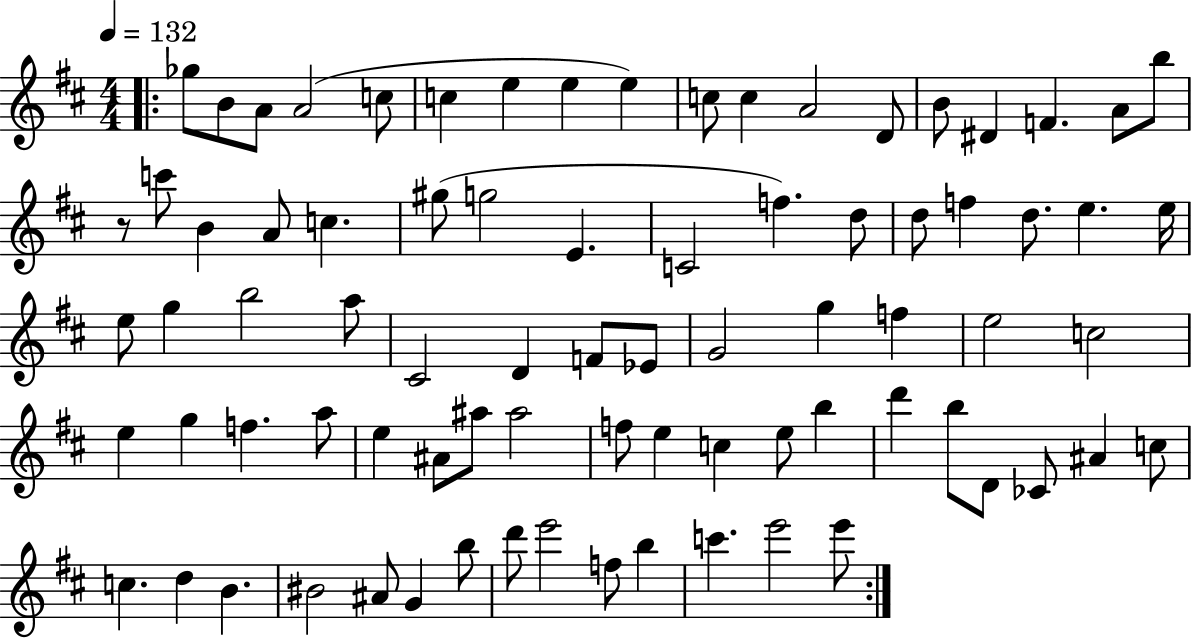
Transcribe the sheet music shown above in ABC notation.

X:1
T:
M:4/4
L:1/8
Q:1/4=132
K:D
|: _g B A (A4 =c | =c2 e2 e2 e2) | =c =c2 A4 D | B ^D2 =F3 A b |
z =c' B2 A =c3 | (^g =g4 E3 | =C4 =f3) d | d =f2 d3/2 e3 e/2 |
e g2 b4 a | C4 D2 =F _E | G4 g2 =f2 | e4 =c4 |
e2 g2 =f3 a | e2 ^A ^a ^a4 | =f e2 =c2 e b2 | d'2 b D _C ^A2 =c |
=c3 d2 B3 | ^B4 ^A G2 =b | d' e'4 =f b2 | =c'3 e'4 e' :|